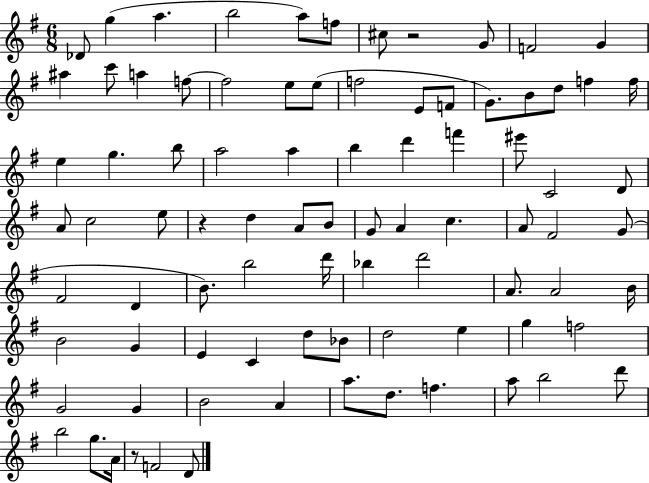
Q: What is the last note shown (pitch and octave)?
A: D4